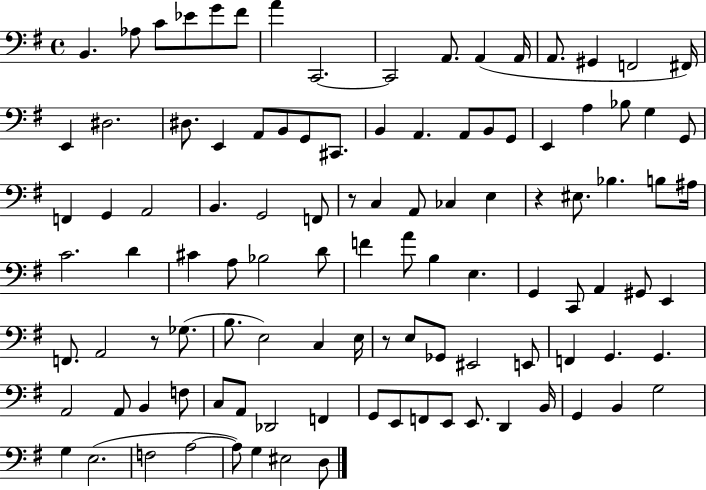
B2/q. Ab3/e C4/e Eb4/e G4/e F#4/e A4/q C2/h. C2/h A2/e. A2/q A2/s A2/e. G#2/q F2/h F#2/s E2/q D#3/h. D#3/e. E2/q A2/e B2/e G2/e C#2/e. B2/q A2/q. A2/e B2/e G2/e E2/q A3/q Bb3/e G3/q G2/e F2/q G2/q A2/h B2/q. G2/h F2/e R/e C3/q A2/e Cb3/q E3/q R/q E#3/e. Bb3/q. B3/e A#3/s C4/h. D4/q C#4/q A3/e Bb3/h D4/e F4/q A4/e B3/q E3/q. G2/q C2/e A2/q G#2/e E2/q F2/e. A2/h R/e Gb3/e. B3/e. E3/h C3/q E3/s R/e E3/e Gb2/e E#2/h E2/e F2/q G2/q. G2/q. A2/h A2/e B2/q F3/e C3/e A2/e Db2/h F2/q G2/e E2/e F2/e E2/e E2/e. D2/q B2/s G2/q B2/q G3/h G3/q E3/h. F3/h A3/h A3/e G3/q E#3/h D3/e